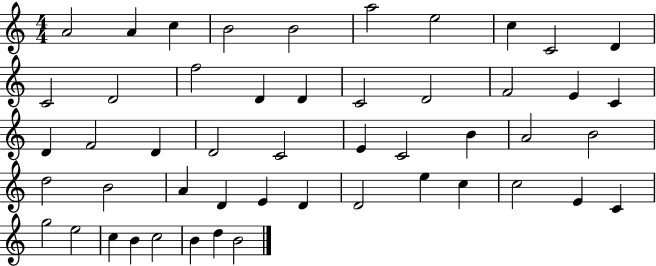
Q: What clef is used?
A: treble